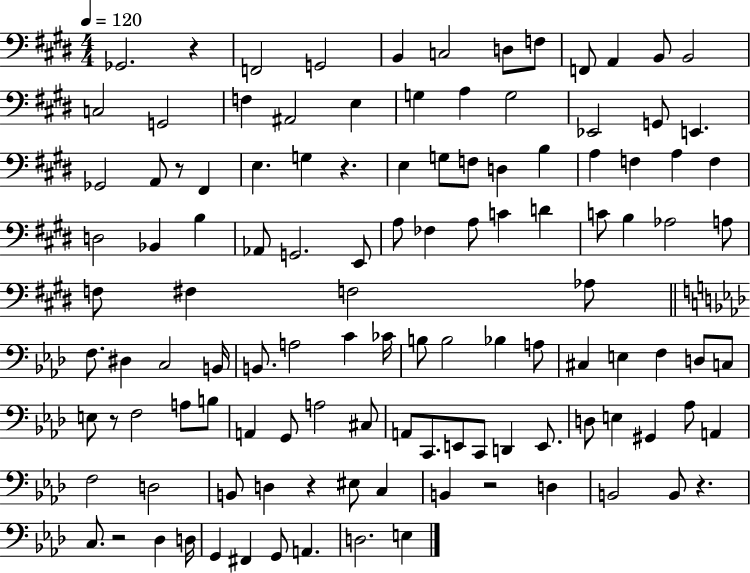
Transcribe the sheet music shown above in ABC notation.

X:1
T:
M:4/4
L:1/8
Q:1/4=120
K:E clef=bass
_G,,6 z2 | =F,,4 =G,,4 | B,,2 =C,4 =D, =F, | =F,, A,,2 B,, B,,4 |
=C,4 =G,,4 | =F,2 ^A,,4 E,2 | =G,2 A,2 =G,4 | _E,,4 =G,, =E,,3 |
_G,,4 A,, z F,,2 | E,3 =G,2 z3 | E,2 =G, =F, =D,2 B,2 | A,2 =F,2 A,2 =F,2 |
=D,4 _B,,2 =B,2 | _A,, =G,,6 E,, | A, _F,2 A, =C2 =D2 | =C B,2 _A,4 =A, |
=F, ^F,2 =F,4 _A, ||
K:Ab clef=bass
F,3/2 ^D,2 C,4 =B,,/2 | =B,,3/2 =A,4 C2 _C/2 | =B, =B,4 _B,2 =A, | ^C,2 =E,2 F,2 =D, =C, |
=E, z F,4 =A, =B, | =A,,2 G,, =A,4 ^C, | =A,, C,,3/2 =E,, C,, =D,,2 =E,,3/2 | =D, =E,2 ^G,,2 A, =A,,2 |
F,4 =D,4 | =B,, =D,2 z2 ^E, C,2 | =B,,2 z4 =D,2 | =B,,4 =B,, z3 |
C,3/2 z4 D,2 =D,/2 | G,,2 ^F,,2 G,, =A,,3 | =D,6 =E,2 |]